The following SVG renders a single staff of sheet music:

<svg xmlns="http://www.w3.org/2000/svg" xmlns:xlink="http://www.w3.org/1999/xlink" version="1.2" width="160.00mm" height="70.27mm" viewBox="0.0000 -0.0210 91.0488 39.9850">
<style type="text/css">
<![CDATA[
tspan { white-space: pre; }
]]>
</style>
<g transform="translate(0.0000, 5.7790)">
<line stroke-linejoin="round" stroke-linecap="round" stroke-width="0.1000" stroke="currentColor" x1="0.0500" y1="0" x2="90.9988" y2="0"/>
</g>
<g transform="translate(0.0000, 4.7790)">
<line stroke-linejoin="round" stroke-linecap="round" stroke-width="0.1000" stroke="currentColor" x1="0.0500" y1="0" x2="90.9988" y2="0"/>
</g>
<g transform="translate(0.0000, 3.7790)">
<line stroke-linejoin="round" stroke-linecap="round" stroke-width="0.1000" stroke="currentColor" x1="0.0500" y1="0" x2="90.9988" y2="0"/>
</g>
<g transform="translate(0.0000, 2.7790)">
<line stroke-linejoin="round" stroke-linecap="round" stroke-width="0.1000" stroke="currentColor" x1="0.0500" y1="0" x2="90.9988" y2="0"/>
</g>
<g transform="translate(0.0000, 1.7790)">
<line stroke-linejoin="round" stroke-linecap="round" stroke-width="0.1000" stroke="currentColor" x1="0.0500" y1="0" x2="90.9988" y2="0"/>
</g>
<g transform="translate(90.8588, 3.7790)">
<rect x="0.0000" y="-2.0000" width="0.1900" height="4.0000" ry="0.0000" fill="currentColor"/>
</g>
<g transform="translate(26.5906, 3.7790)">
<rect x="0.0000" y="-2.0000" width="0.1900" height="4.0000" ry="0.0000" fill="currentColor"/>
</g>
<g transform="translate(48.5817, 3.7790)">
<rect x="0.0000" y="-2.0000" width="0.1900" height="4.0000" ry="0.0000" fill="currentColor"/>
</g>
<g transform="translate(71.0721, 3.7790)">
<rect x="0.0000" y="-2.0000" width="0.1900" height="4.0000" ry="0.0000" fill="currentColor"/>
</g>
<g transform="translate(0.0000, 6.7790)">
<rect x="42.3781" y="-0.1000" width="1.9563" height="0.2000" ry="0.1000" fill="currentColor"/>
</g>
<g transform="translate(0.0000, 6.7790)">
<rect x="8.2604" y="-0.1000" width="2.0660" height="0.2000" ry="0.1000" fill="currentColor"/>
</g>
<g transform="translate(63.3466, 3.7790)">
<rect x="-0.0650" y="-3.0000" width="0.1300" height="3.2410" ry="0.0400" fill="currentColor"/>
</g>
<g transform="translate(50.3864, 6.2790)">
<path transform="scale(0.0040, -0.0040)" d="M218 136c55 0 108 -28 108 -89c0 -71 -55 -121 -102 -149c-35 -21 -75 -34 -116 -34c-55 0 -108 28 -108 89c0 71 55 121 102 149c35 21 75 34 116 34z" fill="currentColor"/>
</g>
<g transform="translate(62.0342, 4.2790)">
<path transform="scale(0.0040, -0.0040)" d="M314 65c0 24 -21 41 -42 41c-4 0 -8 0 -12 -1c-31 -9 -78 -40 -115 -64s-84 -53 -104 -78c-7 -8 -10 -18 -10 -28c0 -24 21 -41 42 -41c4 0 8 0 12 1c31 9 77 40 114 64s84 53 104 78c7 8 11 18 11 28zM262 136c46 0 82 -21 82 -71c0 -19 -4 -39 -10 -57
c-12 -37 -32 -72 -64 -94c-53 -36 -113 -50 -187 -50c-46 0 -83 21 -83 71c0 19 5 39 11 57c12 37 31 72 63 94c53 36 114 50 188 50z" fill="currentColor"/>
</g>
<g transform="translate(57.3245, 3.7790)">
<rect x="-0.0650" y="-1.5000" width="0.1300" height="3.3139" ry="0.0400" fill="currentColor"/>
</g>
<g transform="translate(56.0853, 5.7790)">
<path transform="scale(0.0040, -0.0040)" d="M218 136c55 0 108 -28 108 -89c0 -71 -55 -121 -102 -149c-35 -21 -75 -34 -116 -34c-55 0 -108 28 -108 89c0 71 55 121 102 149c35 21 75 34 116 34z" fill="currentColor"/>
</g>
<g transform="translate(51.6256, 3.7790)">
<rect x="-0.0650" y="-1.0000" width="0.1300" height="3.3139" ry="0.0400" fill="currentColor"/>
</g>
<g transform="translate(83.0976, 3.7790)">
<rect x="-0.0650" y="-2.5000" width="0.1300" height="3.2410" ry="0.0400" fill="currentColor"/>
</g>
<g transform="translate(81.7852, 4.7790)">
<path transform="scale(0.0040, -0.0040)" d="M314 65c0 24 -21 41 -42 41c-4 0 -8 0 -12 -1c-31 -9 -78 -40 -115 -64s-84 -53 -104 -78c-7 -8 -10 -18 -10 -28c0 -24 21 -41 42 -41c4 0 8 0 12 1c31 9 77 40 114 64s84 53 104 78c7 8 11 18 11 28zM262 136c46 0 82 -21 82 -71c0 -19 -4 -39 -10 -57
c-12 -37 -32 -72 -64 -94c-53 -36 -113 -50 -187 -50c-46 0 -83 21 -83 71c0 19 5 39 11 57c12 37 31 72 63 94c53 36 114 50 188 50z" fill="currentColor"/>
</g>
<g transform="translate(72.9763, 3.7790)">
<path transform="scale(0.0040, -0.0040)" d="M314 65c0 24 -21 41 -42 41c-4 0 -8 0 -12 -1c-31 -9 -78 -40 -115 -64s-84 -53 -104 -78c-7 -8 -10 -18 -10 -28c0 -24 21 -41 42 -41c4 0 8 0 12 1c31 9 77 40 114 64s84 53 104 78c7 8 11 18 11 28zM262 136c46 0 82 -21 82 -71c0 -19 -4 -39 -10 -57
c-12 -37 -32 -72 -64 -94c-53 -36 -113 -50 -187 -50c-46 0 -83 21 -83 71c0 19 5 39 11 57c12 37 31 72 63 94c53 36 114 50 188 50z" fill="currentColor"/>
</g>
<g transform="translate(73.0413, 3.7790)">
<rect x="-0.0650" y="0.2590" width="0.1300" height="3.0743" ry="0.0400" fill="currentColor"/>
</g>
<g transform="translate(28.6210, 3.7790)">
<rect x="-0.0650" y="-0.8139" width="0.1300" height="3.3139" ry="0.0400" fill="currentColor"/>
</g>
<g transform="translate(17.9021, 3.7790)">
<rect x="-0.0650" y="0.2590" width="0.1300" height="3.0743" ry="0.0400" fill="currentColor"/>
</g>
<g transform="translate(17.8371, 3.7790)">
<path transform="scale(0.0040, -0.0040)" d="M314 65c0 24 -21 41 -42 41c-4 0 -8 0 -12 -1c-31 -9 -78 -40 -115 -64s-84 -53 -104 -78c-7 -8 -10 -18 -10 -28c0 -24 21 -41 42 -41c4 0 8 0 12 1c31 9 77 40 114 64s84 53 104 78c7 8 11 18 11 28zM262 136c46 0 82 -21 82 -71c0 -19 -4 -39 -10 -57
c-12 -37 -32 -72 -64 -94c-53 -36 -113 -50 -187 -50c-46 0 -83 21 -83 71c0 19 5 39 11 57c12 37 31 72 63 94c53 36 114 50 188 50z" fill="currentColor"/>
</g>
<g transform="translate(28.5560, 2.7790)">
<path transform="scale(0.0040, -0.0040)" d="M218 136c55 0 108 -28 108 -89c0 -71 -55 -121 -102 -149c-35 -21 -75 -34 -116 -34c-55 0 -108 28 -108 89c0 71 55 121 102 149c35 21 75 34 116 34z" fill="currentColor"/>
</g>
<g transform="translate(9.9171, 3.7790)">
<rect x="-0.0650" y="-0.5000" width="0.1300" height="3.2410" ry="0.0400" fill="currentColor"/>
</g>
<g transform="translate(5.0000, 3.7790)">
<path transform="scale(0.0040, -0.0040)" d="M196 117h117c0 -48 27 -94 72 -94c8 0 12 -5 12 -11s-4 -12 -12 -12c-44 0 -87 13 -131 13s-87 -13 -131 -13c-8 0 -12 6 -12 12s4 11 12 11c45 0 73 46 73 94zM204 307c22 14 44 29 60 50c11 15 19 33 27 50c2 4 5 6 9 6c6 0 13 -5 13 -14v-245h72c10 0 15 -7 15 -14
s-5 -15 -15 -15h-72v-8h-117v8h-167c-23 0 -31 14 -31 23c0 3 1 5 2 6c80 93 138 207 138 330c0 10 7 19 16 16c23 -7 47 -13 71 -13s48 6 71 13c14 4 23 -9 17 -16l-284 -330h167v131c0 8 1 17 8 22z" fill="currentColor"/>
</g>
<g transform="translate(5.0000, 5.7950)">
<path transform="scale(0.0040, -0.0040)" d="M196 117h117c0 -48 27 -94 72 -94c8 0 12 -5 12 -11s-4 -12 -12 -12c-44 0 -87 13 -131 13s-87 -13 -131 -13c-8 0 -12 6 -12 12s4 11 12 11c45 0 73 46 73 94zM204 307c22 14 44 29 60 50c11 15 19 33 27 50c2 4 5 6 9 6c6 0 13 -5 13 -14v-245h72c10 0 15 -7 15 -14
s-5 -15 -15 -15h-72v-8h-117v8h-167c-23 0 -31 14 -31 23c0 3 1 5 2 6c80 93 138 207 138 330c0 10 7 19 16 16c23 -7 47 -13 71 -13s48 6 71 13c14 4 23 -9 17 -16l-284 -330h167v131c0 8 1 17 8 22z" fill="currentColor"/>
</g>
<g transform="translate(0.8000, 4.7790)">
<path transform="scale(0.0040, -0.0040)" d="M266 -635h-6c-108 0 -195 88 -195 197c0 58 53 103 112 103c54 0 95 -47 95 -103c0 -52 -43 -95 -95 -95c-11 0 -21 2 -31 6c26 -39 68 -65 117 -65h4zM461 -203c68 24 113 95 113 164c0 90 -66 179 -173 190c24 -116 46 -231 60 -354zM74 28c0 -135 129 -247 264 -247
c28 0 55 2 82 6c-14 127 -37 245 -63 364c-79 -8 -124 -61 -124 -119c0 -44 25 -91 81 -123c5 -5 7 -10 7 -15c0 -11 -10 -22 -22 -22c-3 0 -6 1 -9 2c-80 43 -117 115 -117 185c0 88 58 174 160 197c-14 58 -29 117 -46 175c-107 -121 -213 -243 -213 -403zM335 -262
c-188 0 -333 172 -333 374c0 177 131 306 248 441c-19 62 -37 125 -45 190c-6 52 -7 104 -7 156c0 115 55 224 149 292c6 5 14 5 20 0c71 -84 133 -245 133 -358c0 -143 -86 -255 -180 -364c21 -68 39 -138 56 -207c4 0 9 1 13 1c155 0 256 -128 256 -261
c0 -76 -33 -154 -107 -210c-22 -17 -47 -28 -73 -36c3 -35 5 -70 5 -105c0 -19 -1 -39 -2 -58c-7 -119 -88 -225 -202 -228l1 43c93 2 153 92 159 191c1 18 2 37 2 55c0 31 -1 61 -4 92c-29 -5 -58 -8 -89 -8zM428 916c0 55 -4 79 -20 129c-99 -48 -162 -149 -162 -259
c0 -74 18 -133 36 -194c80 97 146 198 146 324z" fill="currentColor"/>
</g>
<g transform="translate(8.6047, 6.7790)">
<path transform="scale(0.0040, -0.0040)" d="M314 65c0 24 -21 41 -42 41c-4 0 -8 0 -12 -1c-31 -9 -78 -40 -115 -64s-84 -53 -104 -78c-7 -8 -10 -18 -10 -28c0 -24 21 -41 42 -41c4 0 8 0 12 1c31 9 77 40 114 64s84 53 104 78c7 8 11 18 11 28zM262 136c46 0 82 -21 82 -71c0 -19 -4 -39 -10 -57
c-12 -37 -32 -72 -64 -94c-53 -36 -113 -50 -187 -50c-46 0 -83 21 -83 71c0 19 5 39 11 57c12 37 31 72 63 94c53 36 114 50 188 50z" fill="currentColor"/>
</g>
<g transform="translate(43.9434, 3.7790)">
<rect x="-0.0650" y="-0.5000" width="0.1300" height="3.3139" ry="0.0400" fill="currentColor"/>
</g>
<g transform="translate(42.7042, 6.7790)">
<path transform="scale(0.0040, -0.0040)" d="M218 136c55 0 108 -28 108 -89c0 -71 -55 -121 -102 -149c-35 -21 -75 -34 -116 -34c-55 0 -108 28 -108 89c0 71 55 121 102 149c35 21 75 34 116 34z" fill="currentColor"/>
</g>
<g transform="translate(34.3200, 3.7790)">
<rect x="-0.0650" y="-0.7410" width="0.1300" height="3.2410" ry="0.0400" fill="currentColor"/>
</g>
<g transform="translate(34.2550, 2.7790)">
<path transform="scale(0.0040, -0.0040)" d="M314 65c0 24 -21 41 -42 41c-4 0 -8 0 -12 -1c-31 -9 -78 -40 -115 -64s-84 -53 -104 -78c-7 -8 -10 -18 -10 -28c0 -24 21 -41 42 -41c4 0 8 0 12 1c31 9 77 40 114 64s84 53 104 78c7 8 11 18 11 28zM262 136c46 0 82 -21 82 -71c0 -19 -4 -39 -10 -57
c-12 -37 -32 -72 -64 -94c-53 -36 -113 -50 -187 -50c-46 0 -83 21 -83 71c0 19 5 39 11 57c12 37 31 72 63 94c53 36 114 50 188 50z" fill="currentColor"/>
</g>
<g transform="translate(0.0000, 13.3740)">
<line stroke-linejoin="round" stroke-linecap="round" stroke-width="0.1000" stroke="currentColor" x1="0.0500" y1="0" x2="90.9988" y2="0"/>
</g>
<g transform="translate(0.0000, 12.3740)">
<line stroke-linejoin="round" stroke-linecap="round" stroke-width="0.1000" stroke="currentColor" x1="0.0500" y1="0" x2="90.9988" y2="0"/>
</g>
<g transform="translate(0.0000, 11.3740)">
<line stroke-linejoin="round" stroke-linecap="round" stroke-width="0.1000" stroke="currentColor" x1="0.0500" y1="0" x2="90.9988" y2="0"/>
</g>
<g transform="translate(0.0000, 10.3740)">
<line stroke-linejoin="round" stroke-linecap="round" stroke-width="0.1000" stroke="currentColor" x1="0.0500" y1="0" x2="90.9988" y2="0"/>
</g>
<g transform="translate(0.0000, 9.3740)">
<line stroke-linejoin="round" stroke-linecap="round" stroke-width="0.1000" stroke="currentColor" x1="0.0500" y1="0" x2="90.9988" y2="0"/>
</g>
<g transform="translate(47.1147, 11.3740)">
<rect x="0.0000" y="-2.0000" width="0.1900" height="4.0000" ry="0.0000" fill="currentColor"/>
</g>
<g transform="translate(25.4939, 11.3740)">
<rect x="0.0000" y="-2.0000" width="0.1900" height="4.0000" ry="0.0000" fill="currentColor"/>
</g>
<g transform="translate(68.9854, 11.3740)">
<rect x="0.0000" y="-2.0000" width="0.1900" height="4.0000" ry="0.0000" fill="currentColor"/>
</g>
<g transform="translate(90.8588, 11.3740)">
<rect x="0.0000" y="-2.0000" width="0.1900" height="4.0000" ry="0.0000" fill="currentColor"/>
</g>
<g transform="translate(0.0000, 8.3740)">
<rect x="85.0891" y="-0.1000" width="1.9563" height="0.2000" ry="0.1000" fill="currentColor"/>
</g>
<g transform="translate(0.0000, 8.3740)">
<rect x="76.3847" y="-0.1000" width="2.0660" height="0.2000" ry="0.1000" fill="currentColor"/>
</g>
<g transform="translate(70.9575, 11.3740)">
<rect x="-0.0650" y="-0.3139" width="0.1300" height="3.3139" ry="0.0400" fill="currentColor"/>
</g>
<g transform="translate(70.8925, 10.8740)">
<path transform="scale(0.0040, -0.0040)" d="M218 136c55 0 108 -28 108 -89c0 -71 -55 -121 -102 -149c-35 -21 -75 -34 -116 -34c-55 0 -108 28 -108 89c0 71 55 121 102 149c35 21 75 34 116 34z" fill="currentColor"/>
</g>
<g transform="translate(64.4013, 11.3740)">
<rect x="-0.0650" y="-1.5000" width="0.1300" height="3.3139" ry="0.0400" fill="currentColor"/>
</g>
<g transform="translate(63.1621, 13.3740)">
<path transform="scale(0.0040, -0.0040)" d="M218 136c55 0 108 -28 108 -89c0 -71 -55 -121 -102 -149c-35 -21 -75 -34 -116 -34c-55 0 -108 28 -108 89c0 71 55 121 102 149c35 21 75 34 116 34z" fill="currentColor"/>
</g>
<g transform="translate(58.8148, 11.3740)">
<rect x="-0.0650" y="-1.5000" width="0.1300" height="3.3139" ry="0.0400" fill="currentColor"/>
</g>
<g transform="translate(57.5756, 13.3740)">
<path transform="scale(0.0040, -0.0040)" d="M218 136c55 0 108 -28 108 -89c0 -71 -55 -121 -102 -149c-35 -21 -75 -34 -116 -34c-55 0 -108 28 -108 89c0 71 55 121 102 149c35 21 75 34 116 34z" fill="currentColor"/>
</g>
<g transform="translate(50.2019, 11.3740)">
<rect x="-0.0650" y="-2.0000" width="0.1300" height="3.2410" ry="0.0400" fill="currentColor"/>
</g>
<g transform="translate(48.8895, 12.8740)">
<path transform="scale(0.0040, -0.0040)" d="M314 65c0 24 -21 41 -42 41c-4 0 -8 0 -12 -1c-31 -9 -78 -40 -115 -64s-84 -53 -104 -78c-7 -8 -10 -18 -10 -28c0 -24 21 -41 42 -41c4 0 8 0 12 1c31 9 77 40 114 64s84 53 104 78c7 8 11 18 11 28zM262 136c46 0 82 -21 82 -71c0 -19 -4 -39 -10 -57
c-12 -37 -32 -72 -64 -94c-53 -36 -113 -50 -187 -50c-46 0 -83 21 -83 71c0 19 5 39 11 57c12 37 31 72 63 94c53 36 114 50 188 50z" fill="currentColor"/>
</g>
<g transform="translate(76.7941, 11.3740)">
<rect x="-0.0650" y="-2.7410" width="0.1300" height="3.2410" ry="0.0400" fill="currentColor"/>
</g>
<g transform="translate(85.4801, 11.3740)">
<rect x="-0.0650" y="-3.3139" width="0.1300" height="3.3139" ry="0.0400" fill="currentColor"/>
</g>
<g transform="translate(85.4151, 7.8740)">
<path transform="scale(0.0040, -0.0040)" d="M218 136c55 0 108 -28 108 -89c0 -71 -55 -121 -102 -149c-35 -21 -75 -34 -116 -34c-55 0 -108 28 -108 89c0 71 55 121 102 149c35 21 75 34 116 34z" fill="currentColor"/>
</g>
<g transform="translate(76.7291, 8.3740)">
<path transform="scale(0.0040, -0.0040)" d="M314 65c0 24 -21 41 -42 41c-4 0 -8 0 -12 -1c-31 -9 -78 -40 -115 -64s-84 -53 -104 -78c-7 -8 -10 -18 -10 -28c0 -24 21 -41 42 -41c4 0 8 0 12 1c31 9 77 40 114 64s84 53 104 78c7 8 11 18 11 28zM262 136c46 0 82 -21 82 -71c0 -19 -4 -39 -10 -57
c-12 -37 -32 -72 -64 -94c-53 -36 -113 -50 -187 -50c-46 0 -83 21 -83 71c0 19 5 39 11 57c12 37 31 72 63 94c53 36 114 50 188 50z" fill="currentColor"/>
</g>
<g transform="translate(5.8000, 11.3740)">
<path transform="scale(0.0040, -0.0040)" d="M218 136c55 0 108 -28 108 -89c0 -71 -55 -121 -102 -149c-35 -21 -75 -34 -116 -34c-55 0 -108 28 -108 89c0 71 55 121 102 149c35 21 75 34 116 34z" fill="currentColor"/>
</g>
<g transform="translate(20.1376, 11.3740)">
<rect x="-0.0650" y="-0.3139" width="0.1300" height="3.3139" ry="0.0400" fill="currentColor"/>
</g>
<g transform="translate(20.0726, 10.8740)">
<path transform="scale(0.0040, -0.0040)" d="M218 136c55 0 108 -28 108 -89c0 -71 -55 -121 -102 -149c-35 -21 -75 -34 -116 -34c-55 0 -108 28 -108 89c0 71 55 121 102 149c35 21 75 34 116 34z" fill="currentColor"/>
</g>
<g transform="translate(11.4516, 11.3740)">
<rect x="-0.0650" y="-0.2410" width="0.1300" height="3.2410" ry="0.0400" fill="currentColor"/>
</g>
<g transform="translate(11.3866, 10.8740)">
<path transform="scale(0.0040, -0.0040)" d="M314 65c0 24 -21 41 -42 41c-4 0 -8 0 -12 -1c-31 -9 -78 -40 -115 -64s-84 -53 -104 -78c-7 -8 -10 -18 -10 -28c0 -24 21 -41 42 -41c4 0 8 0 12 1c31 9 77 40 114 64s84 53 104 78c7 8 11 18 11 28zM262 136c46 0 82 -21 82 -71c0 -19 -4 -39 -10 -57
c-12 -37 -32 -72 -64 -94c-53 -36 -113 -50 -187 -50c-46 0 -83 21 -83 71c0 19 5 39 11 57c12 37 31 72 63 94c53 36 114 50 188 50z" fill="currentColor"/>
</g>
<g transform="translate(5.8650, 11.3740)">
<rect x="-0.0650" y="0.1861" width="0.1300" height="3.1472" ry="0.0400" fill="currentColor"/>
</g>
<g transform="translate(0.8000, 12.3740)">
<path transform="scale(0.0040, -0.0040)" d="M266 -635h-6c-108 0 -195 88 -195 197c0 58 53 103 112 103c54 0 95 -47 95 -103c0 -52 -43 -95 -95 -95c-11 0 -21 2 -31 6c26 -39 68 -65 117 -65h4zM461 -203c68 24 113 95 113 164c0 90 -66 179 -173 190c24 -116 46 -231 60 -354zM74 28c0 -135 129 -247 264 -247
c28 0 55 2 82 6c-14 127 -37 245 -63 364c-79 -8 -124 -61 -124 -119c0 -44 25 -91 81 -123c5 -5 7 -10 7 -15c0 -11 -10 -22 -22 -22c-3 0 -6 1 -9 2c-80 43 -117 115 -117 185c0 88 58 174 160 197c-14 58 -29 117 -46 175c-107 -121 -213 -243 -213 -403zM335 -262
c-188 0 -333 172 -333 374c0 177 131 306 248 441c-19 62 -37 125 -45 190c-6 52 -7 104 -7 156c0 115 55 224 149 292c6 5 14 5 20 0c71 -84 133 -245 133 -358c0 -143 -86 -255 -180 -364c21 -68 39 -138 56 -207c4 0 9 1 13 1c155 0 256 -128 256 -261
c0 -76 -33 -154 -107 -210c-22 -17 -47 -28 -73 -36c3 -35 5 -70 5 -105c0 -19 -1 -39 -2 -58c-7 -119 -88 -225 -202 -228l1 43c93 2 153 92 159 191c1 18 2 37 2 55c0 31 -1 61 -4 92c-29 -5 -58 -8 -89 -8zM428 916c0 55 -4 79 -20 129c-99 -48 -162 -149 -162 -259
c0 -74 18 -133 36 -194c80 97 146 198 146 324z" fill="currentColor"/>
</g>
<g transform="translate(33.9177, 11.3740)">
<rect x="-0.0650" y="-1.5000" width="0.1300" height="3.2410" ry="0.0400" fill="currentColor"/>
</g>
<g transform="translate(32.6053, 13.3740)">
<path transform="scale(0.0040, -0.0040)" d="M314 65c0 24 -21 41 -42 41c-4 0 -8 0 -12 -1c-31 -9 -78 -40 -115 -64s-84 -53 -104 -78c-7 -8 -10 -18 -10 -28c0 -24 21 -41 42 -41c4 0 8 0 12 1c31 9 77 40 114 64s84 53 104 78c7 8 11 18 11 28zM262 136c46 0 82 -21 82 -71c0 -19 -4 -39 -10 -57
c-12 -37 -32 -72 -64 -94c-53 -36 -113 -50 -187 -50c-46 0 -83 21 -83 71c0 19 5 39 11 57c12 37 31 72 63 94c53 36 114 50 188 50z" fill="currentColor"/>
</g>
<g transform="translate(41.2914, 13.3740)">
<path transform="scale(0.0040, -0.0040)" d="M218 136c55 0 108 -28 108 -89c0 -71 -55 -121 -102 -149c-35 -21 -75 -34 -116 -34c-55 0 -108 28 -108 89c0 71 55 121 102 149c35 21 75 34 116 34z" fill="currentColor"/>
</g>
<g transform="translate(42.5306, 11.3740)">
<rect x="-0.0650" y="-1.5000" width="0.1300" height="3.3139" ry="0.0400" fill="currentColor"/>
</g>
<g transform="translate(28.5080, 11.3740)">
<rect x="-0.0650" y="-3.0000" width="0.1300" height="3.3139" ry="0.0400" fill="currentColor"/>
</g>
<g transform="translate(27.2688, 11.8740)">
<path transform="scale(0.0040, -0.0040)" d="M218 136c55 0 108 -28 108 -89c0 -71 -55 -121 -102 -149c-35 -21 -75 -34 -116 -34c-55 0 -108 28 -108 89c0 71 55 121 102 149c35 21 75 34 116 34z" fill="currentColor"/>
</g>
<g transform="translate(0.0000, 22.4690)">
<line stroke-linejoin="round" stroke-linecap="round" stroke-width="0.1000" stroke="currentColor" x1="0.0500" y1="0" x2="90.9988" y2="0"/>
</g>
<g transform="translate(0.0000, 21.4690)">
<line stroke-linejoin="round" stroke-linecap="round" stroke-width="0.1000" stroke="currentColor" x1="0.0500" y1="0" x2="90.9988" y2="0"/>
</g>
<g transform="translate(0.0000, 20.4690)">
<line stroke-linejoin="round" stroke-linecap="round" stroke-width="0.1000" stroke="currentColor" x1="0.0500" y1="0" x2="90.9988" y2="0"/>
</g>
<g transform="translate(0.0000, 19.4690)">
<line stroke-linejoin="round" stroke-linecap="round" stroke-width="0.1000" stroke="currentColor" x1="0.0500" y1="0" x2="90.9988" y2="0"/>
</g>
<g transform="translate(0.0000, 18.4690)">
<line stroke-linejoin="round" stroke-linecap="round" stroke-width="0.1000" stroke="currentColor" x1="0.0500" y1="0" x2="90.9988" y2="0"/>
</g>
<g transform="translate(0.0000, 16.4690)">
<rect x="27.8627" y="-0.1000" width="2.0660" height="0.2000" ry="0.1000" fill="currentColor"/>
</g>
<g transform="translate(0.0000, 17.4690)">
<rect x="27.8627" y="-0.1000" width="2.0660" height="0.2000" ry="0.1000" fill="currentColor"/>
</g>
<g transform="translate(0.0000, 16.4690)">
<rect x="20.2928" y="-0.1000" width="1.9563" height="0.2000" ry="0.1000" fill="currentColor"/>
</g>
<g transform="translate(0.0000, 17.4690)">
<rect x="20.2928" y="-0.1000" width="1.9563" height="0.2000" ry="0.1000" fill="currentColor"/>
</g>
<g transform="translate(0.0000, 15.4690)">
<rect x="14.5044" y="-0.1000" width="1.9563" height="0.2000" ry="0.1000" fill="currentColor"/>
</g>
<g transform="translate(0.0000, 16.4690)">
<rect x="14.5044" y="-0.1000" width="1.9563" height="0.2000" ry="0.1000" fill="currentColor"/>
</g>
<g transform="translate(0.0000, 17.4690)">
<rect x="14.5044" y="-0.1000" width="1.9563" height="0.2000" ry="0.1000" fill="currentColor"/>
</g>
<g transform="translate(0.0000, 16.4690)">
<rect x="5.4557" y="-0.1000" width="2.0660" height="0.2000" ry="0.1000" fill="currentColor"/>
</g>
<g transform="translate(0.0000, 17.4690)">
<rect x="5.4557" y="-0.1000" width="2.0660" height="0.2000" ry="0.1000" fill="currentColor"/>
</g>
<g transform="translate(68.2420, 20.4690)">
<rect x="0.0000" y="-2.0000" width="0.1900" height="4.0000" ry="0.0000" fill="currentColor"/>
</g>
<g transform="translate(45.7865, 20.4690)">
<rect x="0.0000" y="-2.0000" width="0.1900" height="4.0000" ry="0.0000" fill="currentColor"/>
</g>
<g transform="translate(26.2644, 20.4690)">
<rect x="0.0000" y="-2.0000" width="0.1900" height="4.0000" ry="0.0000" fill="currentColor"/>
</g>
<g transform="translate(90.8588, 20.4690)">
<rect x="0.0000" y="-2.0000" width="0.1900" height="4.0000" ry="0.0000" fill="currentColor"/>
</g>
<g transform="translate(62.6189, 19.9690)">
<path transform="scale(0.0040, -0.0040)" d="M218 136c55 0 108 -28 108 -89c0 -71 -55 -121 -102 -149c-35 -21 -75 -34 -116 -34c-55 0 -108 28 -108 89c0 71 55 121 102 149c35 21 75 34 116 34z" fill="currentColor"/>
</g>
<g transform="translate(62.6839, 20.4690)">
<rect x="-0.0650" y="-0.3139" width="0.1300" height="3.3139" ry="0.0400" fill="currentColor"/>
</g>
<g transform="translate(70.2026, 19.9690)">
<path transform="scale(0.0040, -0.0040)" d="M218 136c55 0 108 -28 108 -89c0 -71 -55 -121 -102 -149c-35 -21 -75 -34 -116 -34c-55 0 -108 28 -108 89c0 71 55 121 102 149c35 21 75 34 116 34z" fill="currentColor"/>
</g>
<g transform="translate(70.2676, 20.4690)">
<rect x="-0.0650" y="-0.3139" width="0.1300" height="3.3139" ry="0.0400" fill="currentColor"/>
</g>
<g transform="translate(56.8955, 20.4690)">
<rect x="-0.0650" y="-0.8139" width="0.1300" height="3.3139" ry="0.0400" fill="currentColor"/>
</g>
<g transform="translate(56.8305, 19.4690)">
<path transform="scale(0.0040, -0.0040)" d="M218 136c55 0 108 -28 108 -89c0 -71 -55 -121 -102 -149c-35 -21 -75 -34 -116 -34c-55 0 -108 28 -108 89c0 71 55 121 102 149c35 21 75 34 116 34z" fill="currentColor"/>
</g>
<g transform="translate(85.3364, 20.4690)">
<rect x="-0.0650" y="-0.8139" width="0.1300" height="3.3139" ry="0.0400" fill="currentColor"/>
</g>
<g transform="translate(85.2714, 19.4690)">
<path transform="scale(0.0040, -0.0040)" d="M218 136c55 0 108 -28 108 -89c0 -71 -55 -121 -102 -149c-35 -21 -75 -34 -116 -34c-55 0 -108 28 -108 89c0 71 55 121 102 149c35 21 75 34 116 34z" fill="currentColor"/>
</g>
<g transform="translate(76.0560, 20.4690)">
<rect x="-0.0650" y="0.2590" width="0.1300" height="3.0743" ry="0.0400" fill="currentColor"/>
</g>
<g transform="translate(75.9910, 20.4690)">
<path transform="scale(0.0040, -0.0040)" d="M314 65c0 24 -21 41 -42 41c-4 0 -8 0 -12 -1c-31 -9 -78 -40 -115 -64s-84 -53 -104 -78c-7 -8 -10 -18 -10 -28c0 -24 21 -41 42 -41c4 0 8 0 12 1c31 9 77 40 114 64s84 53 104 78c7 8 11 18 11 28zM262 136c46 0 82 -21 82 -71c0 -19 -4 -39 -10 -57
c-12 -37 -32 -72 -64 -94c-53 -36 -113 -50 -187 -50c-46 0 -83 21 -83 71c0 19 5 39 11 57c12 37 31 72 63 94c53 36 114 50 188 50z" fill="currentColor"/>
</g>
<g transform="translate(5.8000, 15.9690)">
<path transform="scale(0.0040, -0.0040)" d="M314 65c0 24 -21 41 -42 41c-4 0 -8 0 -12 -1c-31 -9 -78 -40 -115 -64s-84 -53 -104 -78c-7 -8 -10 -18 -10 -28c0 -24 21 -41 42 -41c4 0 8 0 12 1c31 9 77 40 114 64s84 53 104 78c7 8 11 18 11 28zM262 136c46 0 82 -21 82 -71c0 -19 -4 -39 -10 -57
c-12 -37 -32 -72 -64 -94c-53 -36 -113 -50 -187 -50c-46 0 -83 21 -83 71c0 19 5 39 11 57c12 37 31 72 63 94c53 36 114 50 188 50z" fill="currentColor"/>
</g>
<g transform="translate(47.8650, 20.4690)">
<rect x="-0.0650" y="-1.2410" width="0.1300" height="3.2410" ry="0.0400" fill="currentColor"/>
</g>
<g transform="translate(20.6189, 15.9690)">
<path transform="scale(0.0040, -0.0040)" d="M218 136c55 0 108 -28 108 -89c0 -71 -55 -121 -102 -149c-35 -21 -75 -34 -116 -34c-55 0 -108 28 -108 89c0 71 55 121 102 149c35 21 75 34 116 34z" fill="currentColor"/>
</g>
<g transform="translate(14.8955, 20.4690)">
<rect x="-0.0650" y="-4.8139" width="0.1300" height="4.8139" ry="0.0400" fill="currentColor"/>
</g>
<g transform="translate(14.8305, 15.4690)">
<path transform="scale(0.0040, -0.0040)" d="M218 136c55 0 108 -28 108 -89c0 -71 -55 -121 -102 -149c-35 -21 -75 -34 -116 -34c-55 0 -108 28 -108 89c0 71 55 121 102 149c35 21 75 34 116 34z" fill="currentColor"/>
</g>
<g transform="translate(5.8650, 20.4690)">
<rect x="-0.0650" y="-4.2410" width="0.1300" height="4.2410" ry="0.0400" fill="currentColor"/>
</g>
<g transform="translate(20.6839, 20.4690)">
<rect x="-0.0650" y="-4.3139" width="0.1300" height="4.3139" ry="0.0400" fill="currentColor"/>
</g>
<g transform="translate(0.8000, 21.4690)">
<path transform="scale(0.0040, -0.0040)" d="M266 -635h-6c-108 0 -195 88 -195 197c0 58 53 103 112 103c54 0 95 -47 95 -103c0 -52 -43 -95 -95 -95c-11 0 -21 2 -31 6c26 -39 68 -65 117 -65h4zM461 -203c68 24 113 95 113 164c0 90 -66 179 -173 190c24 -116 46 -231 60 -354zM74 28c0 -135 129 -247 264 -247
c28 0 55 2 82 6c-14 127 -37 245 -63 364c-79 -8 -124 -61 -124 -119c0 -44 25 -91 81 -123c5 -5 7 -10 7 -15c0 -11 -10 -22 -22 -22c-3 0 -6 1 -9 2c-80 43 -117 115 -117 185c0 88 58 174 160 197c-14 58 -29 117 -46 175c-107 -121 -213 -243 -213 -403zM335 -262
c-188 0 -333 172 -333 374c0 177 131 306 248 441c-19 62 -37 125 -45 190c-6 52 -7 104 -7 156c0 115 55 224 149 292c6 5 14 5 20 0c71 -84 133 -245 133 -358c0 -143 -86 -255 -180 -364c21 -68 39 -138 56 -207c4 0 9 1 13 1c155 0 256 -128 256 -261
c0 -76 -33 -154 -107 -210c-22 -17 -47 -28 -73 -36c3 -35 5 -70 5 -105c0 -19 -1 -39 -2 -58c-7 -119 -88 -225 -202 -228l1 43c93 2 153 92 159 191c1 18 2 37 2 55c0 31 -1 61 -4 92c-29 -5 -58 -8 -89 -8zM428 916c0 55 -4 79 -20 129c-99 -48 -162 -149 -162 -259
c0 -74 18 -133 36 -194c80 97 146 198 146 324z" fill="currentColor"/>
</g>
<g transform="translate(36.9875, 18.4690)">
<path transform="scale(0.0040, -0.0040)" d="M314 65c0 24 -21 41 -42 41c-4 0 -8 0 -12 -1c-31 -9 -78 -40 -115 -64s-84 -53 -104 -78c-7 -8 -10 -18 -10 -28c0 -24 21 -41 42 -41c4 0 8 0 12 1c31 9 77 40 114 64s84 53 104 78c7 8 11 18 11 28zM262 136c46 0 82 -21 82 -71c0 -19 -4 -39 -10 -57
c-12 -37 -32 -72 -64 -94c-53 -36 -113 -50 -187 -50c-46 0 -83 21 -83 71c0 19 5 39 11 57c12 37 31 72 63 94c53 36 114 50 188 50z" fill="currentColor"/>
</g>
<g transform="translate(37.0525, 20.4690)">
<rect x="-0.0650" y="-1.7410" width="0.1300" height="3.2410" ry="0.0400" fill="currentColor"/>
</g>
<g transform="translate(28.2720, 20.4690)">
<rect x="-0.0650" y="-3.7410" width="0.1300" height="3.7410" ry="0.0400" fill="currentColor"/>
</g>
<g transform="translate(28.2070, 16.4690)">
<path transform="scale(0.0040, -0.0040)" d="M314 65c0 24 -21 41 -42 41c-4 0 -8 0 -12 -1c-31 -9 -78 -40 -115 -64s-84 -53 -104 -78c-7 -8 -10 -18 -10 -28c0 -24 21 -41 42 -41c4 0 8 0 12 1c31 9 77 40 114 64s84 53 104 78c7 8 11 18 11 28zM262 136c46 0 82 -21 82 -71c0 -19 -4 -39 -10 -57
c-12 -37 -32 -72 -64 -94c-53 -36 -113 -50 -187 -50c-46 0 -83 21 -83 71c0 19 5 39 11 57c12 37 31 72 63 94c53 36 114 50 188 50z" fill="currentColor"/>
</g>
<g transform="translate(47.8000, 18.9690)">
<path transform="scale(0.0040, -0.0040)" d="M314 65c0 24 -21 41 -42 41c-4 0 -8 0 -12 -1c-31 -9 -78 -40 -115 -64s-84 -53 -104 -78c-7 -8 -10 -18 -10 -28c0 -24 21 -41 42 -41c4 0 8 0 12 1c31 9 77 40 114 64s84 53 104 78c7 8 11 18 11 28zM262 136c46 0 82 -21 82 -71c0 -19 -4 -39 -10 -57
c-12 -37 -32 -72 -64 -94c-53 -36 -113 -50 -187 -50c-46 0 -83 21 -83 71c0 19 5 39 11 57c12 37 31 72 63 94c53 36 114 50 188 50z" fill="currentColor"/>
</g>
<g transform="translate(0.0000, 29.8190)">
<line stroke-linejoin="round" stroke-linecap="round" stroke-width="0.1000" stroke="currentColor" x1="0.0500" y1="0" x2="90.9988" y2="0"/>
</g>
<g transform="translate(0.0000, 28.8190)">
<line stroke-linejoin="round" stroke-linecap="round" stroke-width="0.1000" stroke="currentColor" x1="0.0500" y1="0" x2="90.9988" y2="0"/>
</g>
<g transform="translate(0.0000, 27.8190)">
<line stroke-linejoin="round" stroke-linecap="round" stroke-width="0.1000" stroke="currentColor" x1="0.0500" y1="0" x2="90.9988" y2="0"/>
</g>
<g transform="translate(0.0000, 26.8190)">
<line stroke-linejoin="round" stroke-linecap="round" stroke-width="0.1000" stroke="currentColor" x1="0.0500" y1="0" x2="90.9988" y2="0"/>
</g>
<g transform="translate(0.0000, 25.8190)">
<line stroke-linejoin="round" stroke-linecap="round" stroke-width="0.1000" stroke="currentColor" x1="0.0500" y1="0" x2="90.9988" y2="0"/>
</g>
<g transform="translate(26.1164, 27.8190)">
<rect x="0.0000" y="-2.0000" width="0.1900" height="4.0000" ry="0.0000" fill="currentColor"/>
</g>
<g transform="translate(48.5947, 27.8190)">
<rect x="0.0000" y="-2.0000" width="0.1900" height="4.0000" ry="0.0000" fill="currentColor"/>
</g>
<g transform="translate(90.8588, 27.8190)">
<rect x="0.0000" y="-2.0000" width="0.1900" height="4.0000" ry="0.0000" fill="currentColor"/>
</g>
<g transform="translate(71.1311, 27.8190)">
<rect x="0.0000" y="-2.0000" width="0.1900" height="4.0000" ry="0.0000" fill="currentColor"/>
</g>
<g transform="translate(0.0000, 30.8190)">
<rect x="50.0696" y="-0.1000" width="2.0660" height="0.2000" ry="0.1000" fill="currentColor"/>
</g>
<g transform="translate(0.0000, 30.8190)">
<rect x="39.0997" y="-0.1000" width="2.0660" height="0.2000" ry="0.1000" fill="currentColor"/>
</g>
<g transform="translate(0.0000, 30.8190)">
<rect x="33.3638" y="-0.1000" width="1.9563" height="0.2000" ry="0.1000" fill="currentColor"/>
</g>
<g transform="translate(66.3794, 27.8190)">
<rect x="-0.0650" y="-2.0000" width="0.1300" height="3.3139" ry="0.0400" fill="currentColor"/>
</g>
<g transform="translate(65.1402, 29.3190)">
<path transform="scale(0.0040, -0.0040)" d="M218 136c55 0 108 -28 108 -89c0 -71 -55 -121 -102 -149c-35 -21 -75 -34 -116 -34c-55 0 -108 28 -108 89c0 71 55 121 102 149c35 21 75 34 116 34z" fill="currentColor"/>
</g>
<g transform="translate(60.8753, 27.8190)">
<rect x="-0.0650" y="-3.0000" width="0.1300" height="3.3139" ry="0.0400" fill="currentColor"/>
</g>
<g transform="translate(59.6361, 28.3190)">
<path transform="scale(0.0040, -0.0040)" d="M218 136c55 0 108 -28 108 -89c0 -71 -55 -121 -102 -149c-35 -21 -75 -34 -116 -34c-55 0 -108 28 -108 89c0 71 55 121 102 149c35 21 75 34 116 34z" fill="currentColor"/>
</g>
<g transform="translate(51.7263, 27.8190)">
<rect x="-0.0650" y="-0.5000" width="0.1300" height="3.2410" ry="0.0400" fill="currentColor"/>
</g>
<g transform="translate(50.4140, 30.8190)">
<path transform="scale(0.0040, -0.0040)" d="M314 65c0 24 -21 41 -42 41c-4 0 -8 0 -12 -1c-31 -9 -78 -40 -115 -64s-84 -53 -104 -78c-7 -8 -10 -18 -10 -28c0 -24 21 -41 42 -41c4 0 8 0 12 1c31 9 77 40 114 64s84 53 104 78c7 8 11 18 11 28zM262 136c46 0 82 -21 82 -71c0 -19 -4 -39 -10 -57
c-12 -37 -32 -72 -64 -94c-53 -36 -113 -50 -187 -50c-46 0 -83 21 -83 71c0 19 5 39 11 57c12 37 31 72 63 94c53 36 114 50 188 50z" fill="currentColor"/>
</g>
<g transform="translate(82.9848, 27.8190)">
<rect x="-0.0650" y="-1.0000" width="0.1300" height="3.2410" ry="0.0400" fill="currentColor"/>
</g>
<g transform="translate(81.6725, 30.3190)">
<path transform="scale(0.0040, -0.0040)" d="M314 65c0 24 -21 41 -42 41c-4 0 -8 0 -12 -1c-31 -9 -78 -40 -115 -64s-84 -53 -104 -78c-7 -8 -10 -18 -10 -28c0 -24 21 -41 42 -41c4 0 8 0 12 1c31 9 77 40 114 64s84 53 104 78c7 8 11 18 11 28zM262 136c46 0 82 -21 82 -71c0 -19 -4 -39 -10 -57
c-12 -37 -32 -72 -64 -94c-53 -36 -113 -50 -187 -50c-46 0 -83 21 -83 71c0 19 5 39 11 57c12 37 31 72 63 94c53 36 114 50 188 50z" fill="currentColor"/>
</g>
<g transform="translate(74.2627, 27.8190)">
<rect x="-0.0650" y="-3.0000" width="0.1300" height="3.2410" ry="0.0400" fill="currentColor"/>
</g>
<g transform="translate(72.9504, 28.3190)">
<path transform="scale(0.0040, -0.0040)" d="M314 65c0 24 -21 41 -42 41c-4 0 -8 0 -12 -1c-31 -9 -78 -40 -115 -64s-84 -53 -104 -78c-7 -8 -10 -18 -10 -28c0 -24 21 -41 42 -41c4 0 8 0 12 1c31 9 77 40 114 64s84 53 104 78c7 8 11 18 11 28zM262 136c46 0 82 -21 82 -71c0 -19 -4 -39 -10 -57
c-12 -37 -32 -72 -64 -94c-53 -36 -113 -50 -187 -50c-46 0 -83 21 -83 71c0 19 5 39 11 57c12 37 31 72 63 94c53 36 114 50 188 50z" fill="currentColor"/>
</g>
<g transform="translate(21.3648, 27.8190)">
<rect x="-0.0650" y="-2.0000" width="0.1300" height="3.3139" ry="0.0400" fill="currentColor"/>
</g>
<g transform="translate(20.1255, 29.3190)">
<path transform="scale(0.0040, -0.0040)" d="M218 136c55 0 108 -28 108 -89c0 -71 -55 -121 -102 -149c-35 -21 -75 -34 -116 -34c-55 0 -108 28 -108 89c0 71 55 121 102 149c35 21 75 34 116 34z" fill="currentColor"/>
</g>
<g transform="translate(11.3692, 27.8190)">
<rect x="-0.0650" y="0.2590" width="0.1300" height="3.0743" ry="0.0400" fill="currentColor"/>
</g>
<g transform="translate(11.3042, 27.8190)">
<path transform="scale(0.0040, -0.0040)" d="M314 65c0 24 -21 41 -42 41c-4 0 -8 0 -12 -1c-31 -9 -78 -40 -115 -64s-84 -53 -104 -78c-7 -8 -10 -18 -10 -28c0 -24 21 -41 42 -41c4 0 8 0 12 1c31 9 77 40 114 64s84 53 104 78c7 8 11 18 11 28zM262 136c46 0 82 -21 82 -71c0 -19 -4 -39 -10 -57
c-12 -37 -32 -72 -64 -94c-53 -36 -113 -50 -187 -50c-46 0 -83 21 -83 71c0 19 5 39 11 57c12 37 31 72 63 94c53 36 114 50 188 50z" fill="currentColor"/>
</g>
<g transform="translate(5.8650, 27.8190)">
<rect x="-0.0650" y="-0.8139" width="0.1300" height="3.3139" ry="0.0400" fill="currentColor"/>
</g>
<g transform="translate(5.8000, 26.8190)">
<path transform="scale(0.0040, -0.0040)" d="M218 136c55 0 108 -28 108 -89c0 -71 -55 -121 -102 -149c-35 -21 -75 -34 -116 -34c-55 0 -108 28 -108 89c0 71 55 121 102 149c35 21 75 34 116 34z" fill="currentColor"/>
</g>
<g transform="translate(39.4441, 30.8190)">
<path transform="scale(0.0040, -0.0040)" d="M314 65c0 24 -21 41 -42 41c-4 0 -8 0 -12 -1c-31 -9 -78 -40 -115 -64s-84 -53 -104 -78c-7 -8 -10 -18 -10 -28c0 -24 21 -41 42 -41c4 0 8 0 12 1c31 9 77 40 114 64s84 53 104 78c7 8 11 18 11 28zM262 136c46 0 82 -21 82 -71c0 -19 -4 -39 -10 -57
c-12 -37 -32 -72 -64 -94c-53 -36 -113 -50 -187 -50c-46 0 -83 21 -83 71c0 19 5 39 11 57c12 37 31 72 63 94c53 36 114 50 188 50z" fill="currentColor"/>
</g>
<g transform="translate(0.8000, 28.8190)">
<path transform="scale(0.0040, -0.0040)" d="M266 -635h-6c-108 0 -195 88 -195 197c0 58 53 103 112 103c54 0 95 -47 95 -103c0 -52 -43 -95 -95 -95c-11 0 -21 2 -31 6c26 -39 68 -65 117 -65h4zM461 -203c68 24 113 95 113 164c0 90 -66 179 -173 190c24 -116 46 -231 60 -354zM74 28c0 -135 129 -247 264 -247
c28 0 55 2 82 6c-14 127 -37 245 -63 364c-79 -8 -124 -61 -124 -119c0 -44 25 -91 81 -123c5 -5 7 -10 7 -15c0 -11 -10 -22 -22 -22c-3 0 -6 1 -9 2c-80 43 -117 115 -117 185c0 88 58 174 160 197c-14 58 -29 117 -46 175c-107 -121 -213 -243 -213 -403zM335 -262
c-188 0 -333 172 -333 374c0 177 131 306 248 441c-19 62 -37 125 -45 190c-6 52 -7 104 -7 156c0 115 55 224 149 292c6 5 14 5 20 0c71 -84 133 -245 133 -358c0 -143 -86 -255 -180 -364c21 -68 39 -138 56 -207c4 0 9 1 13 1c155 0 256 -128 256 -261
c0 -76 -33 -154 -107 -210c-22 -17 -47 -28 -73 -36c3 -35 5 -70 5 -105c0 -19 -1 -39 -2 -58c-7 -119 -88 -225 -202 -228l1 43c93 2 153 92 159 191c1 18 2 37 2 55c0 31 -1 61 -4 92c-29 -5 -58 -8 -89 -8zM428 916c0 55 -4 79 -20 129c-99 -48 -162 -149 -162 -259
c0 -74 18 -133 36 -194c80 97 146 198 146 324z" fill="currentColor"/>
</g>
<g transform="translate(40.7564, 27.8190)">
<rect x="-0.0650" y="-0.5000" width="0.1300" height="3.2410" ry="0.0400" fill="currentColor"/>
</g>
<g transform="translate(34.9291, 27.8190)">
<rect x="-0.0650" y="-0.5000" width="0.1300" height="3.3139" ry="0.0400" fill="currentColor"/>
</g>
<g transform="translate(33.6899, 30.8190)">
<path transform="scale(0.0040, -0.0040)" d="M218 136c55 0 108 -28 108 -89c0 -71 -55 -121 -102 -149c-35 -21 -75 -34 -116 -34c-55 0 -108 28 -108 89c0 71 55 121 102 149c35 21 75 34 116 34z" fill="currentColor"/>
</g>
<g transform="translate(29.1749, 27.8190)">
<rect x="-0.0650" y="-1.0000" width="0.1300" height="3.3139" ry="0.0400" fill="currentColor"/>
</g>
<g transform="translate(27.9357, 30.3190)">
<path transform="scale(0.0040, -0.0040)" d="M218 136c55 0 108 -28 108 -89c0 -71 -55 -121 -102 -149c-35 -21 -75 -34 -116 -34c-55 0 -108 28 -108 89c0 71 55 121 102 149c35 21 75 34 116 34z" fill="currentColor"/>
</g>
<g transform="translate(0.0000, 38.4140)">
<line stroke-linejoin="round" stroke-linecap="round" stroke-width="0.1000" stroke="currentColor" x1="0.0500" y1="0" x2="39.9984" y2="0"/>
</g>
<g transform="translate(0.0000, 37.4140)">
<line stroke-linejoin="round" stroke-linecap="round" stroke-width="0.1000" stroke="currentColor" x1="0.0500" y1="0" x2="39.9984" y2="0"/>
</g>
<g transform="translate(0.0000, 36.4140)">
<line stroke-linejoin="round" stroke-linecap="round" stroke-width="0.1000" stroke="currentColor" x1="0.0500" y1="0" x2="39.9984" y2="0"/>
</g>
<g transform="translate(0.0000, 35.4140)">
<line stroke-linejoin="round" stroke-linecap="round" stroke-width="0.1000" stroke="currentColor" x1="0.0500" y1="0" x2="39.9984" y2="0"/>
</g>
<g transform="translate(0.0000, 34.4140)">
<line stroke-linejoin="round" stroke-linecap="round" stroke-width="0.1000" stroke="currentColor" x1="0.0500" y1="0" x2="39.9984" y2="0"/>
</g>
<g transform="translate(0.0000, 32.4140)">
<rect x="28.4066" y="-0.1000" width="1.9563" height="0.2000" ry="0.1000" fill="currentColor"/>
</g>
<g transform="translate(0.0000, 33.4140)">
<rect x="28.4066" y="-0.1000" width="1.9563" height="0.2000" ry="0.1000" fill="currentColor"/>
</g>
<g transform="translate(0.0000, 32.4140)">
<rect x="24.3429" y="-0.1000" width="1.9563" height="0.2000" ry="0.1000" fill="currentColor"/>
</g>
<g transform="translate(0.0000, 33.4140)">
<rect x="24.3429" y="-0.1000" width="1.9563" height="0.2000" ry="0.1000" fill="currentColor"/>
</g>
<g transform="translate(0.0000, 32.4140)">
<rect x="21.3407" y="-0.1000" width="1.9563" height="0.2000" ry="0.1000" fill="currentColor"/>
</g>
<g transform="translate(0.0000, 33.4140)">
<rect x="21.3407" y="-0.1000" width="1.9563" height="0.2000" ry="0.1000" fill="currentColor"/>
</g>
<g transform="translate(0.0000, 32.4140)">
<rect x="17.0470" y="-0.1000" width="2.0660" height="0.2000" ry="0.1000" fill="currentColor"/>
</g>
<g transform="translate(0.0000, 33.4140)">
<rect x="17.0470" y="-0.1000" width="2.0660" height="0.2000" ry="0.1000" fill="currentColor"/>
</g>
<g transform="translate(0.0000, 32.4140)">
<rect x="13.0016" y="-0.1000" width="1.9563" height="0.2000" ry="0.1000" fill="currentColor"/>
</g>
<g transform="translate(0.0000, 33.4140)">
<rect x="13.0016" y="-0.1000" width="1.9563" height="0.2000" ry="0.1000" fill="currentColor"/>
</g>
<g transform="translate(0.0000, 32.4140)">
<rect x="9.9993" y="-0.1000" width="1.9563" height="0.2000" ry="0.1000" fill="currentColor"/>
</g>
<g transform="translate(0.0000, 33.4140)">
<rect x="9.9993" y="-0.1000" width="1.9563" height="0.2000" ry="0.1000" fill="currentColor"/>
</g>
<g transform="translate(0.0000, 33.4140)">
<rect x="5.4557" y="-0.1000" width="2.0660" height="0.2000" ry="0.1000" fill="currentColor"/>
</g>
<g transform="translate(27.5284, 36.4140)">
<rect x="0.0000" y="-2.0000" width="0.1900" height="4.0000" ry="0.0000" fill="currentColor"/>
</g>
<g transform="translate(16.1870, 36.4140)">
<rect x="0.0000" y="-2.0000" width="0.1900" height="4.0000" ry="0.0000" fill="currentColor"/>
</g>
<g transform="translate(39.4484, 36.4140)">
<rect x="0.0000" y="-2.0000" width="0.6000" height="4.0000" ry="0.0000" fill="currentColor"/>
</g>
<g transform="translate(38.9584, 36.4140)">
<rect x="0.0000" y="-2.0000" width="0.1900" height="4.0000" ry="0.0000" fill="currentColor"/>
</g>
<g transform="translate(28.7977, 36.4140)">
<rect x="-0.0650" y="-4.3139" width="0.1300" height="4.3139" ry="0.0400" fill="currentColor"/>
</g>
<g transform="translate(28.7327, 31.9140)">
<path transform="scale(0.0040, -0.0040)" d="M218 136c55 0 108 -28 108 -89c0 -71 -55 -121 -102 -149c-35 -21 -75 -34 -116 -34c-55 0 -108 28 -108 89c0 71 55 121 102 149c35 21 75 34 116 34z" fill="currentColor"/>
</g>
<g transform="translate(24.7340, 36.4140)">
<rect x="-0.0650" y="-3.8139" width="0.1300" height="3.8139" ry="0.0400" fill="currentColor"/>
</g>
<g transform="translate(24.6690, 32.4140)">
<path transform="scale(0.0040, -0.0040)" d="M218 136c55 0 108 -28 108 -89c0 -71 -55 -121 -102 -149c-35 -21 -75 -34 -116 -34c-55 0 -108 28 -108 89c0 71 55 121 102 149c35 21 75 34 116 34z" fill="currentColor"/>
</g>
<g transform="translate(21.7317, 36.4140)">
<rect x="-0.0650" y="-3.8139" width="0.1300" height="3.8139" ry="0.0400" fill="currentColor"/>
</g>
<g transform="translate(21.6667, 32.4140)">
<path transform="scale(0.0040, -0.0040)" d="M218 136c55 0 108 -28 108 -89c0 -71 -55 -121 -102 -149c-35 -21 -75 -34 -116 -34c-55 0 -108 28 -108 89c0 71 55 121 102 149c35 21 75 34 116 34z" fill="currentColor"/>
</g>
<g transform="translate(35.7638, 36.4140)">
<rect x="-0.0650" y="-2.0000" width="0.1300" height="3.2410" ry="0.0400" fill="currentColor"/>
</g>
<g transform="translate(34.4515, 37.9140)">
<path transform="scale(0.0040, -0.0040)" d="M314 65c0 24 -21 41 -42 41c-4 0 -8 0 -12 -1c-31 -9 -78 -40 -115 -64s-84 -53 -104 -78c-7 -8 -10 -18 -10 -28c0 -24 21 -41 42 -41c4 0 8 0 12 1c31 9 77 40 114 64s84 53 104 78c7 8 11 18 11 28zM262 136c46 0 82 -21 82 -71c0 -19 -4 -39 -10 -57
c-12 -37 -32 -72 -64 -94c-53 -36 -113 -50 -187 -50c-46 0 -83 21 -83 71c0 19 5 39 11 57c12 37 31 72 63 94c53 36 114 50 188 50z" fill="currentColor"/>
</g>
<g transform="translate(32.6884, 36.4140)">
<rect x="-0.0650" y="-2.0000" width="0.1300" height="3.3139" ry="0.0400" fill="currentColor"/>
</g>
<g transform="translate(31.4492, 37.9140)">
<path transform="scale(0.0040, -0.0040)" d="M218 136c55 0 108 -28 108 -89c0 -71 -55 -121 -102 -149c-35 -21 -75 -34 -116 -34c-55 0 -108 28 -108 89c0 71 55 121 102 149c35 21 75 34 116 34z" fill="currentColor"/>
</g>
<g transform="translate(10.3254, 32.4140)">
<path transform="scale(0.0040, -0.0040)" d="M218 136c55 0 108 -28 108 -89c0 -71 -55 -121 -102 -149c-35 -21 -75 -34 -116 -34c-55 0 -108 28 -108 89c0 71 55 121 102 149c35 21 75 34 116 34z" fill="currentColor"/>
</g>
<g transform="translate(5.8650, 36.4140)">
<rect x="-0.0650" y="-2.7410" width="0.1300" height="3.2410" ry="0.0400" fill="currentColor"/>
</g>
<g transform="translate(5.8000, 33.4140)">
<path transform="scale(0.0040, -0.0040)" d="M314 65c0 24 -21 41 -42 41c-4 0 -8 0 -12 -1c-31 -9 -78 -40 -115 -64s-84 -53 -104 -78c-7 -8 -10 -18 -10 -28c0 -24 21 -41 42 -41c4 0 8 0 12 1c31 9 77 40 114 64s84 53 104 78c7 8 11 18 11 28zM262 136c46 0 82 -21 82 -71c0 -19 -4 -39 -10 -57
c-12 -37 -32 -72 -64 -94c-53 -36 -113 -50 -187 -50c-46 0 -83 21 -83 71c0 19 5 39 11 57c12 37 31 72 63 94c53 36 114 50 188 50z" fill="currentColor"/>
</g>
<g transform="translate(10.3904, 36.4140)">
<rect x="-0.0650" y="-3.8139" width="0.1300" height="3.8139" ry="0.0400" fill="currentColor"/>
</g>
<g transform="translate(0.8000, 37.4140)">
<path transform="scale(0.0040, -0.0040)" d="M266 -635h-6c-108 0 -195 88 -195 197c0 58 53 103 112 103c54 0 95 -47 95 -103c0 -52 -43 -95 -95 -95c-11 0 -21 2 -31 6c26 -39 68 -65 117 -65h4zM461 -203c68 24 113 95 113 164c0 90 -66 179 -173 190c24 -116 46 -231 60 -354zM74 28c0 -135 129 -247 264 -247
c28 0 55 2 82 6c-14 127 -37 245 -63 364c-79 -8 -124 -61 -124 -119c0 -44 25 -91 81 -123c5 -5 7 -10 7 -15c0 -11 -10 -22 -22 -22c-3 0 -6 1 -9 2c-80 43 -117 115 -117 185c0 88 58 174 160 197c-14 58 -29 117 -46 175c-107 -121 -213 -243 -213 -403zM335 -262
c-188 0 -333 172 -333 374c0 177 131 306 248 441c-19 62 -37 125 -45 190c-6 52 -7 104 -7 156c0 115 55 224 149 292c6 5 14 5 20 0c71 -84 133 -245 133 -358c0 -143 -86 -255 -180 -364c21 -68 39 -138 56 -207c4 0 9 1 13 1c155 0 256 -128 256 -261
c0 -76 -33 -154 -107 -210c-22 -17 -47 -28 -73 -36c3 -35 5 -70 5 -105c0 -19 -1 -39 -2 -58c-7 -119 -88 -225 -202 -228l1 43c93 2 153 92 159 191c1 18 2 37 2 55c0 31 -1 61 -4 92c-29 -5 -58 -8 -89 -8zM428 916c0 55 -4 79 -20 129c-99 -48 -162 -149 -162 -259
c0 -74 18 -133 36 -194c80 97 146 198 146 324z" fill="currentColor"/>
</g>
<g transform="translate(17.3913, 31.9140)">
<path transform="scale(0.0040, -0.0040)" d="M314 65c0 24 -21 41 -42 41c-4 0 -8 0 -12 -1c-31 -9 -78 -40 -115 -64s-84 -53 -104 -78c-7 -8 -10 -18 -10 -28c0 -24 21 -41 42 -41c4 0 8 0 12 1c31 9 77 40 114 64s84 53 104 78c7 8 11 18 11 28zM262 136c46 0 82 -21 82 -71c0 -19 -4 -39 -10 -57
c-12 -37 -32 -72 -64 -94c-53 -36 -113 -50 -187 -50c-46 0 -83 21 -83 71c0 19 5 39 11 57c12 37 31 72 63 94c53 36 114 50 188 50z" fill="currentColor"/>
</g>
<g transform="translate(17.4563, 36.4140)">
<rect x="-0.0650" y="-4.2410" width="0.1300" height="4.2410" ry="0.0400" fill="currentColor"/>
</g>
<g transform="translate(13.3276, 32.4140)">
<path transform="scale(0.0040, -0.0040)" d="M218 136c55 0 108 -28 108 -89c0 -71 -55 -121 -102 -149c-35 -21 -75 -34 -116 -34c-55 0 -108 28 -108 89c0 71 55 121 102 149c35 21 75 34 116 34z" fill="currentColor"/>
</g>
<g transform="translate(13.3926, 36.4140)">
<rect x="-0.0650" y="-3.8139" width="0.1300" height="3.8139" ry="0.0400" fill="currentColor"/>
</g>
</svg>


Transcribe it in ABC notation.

X:1
T:
M:4/4
L:1/8
K:C
C4 B4 | d2 d4 C2 | D2 E2 A4 | B4 G4 |
B2 c4 c2 | A2 E4 E2 | F4 E2 E2 | c2 a4 b2 |
d'4 e'2 d'2 | c'4 f4 | e4 d2 c2 | c2 B4 d2 |
d2 B4 F2 | D2 C2 C4 | C4 A2 F2 | A4 D4 |
a4 c'2 c'2 | d'4 c'2 c'2 | d'2 F2 F4 |]